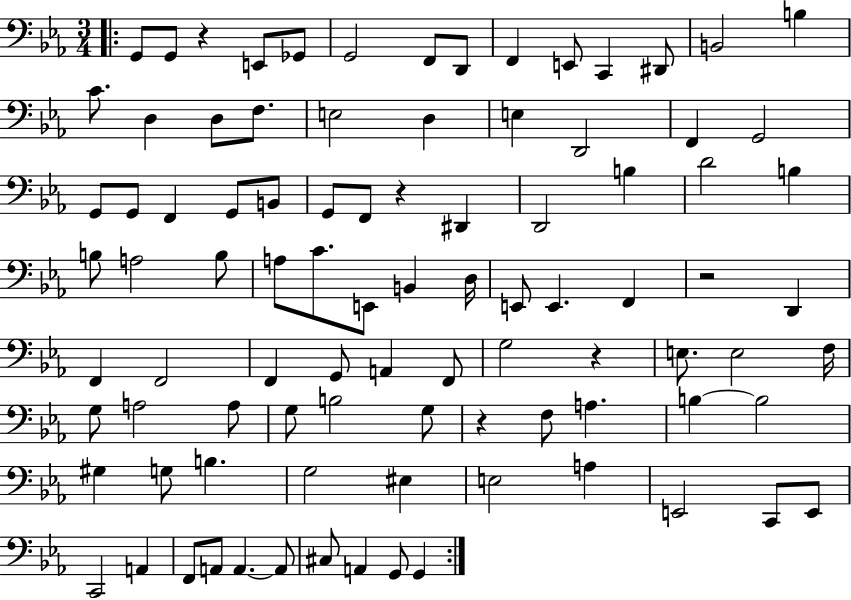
{
  \clef bass
  \numericTimeSignature
  \time 3/4
  \key ees \major
  \repeat volta 2 { \bar ".|:" g,8 g,8 r4 e,8 ges,8 | g,2 f,8 d,8 | f,4 e,8 c,4 dis,8 | b,2 b4 | \break c'8. d4 d8 f8. | e2 d4 | e4 d,2 | f,4 g,2 | \break g,8 g,8 f,4 g,8 b,8 | g,8 f,8 r4 dis,4 | d,2 b4 | d'2 b4 | \break b8 a2 b8 | a8 c'8. e,8 b,4 d16 | e,8 e,4. f,4 | r2 d,4 | \break f,4 f,2 | f,4 g,8 a,4 f,8 | g2 r4 | e8. e2 f16 | \break g8 a2 a8 | g8 b2 g8 | r4 f8 a4. | b4~ b2 | \break gis4 g8 b4. | g2 eis4 | e2 a4 | e,2 c,8 e,8 | \break c,2 a,4 | f,8 a,8 a,4.~ a,8 | cis8 a,4 g,8 g,4 | }
}